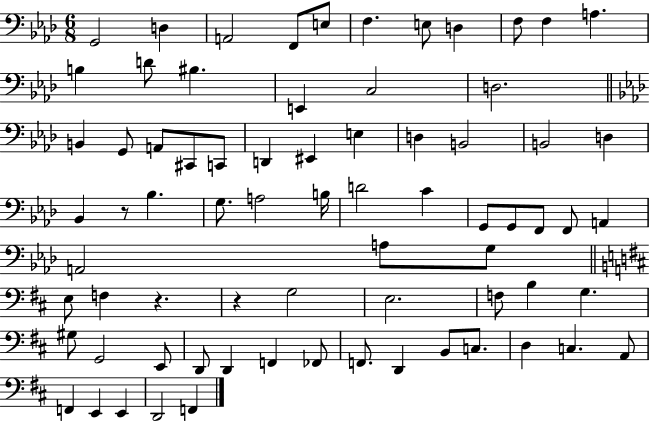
{
  \clef bass
  \numericTimeSignature
  \time 6/8
  \key aes \major
  g,2 d4 | a,2 f,8 e8 | f4. e8 d4 | f8 f4 a4. | \break b4 d'8 bis4. | e,4 c2 | d2. | \bar "||" \break \key aes \major b,4 g,8 a,8 cis,8 c,8 | d,4 eis,4 e4 | d4 b,2 | b,2 d4 | \break bes,4 r8 bes4. | g8. a2 b16 | d'2 c'4 | g,8 g,8 f,8 f,8 a,4 | \break a,2 a8 g8 | \bar "||" \break \key b \minor e8 f4 r4. | r4 g2 | e2. | f8 b4 g4. | \break gis8 g,2 e,8 | d,8 d,4 f,4 fes,8 | f,8. d,4 b,8 c8. | d4 c4. a,8 | \break f,4 e,4 e,4 | d,2 f,4 | \bar "|."
}